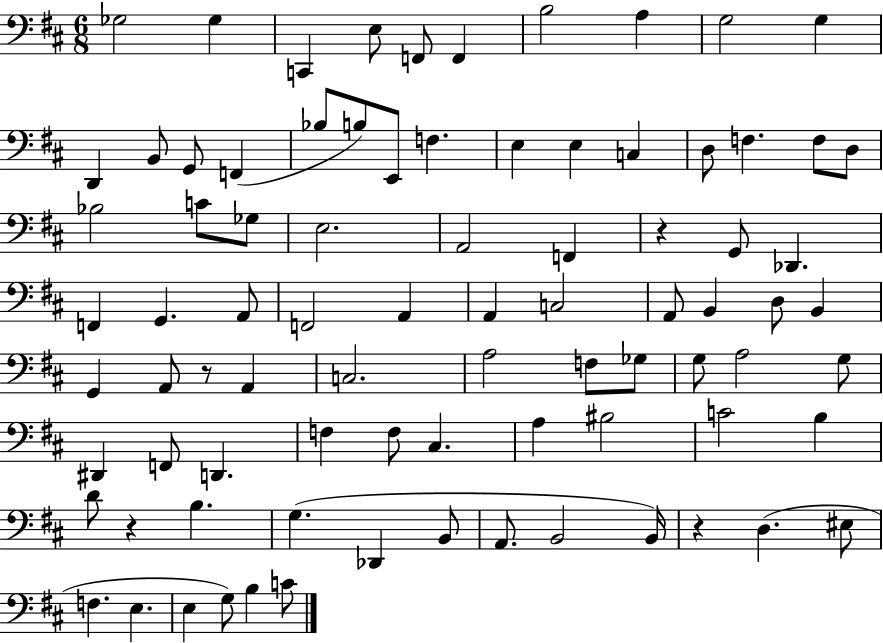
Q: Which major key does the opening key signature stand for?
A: D major